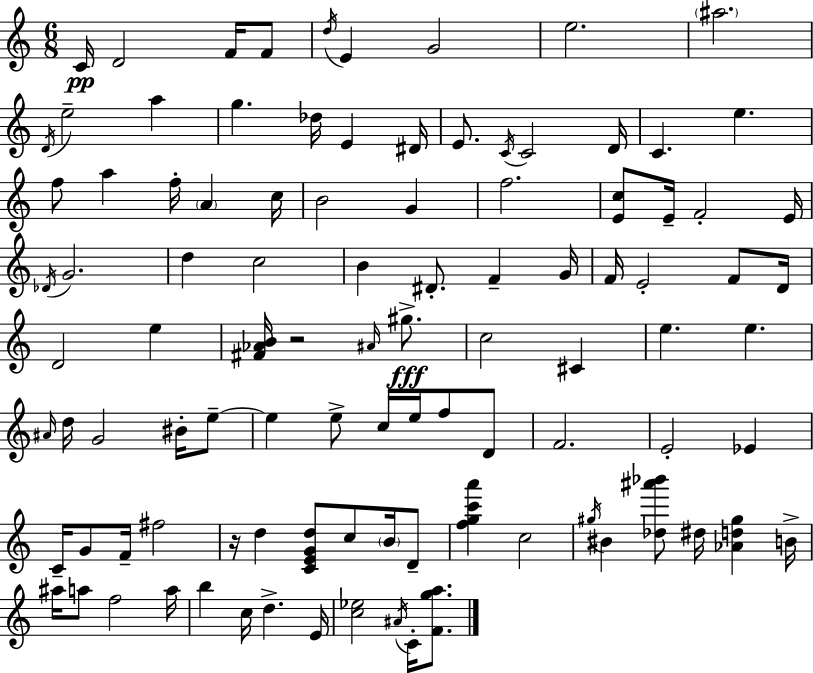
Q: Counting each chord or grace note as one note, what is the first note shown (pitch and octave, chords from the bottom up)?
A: C4